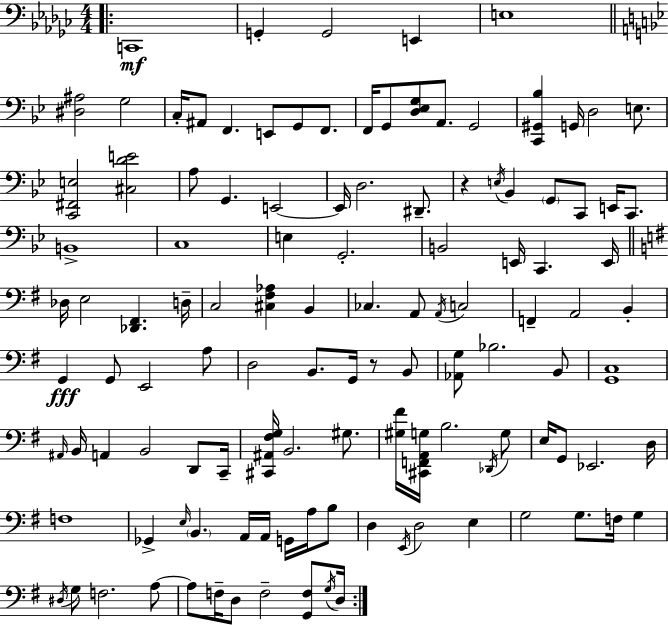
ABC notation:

X:1
T:
M:4/4
L:1/8
K:Ebm clef=bass
|: !mf!=C,,8 | .=G,,2 =G,,4 =E,,2 | =E,8 ||
K:Bb clef=bass
[^D,^A,]4 G,4 | .C,/2 ^A,, F,,3 =E,, G,, F,,3/2 | F,,/2 G,, [D,E,G,] A,,3/2 G,,4 | [C,,^G,,B,]2 =G,,/2 D,4 =E,3/2 |
[C,,^F,,=E,]4 [^C,D=E]4 | A, G,,3 =E,,4- | =E,,/2 D,6 !tenuto!^D,,3/2 | z2 {/=E,/2} B,,2 G,, C,, =E,,/2 C,,3/2 |
!accent!=B,,8 | C,8 | =E,2 .G,,6 | =B,,4 =E,,/2 C,,3 =E,,/2 ||
K:Em clef=bass
_D,/2 E,4 [_D,,F,,]3 !tenuto!=D,/2 | C,4 [^C,F,_A,]2 B,,2 | _C,3 A,, {/A,,/2} =C,4 | !tenuto!=F,,2 A,,4 .B,,2 |
!fff!G,,2 G,, E,,4 A, | D,4 B,,3/2 G,,/2 z B,, | [_A,,G,] _B,6 =B,, | [G,,C,]8 |
{^A,,/2} B,,/2 =A,,2 B,,4 D,, !tenuto!C,,/2 | [^C,,^A,,F,G,]/2 B,,6 ^G,3/2 | [^G,F]/2 [^C,,=F,,A,,=G,]/2 B,6 {/_D,,/2} =G, | E,/2 G,, _E,,6 D,/2 |
=F,8 | !accent!_G,,2 {E,/2} B,,3 A,,/2 A,,/2 =G,,/2 A,/2 B, | D,2 {/E,,/2} D,4 E,2 | G,4 G,3/2 =F,/2 G,2 |
{/^D,/2} G, =F,6 A,- | A, !tenuto!=F,/2 D, !tenuto!=F,4 [G,,=F,] {/G,/2} D,/2 :|